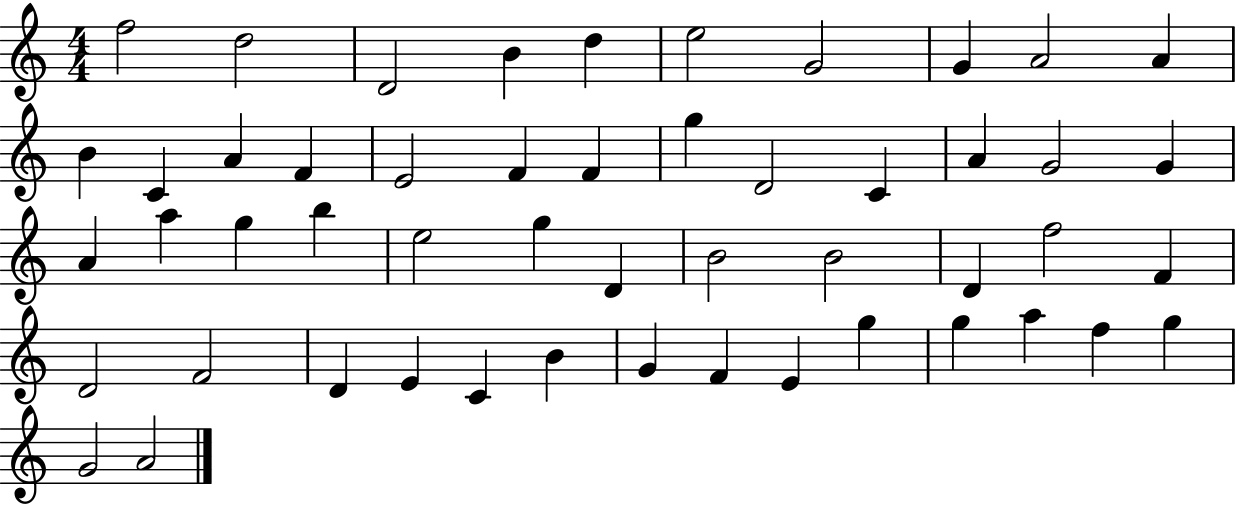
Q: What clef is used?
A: treble